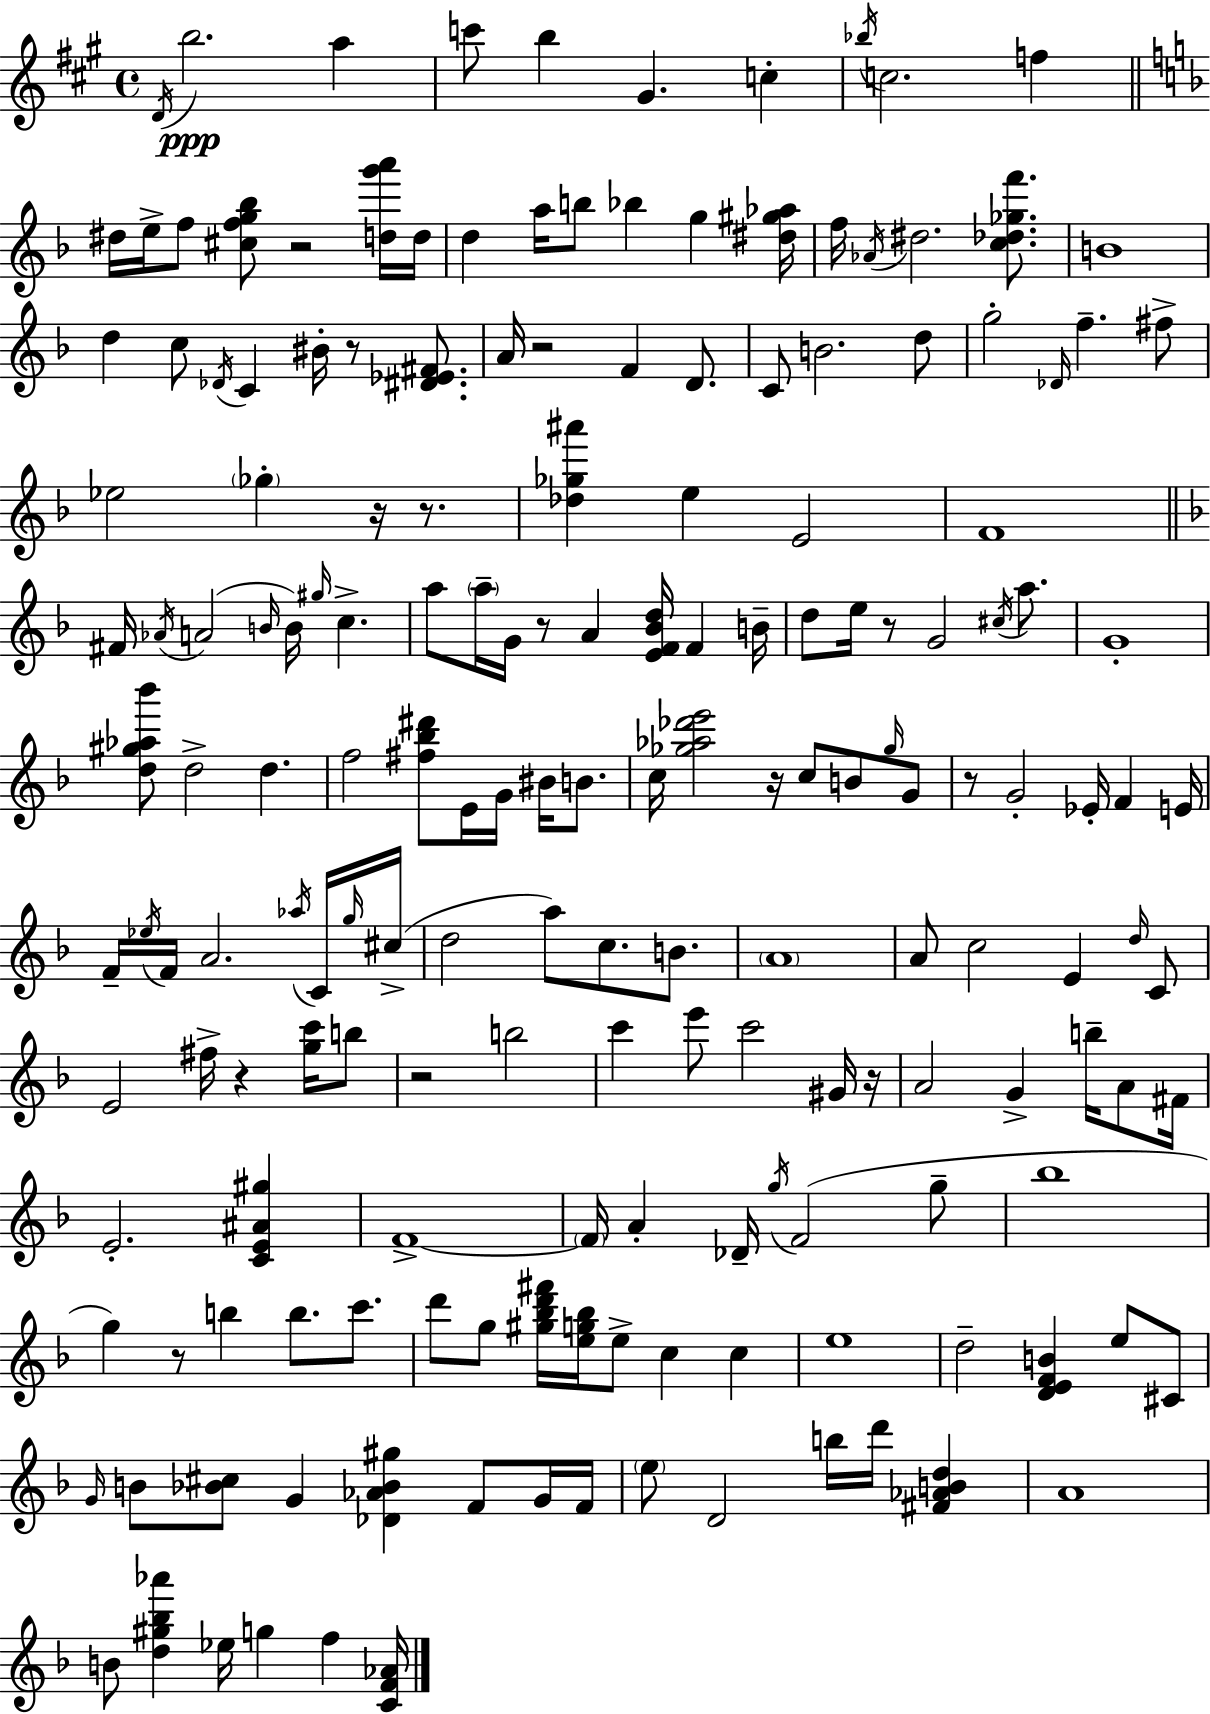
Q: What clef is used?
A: treble